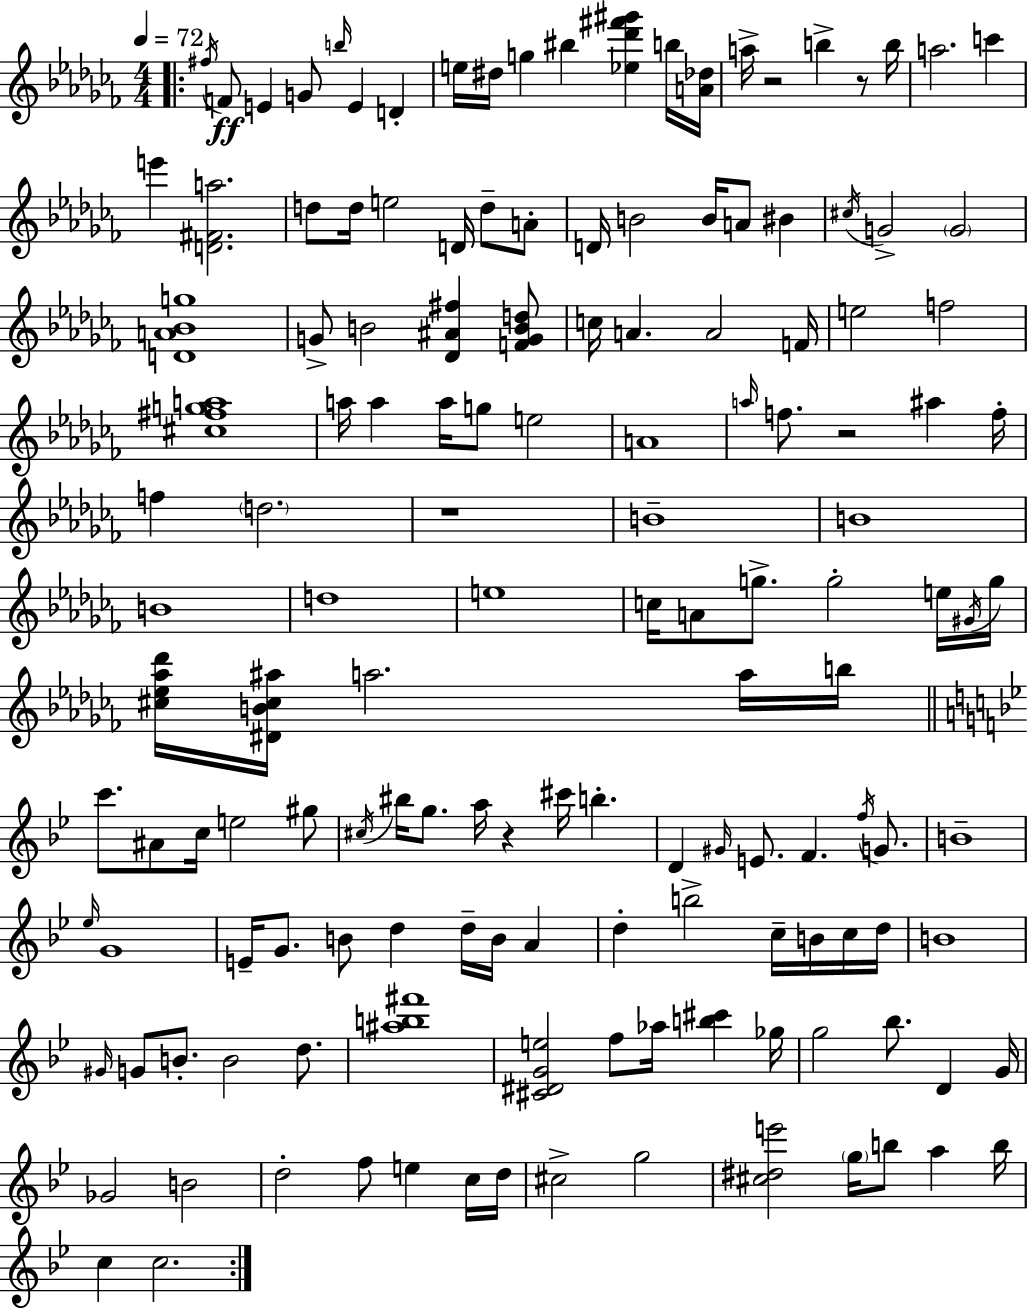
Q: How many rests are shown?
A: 5